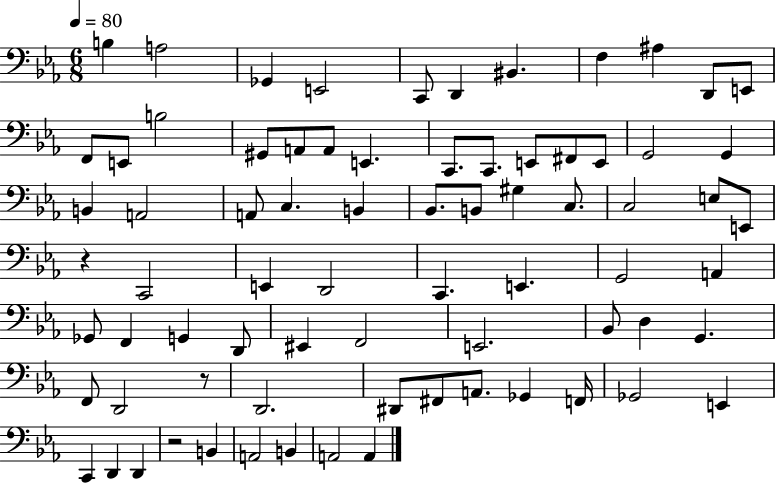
X:1
T:
M:6/8
L:1/8
Q:1/4=80
K:Eb clef=bass
=B,2 =A,4 | _G,,2 =E,,4 | C,, D,,2 ^B,,3 | F,2 ^A,2 D,, =E,, |
F,, =E,, =B,4 | ^G,, =A,, =A,, =E,,3 | C,,3/2 C,,3/2 =E,, ^F,, =E,, | G,,4 G,,2 |
=B,,2 =A,,4 | =A,, C,3 =B,,2 | B,,3/2 =B,, ^G,2 C,3/2 | C,4 =E, =E,, |
z2 C,,4 | =E,,2 D,,4 | C,,3 =E,,3 | G,,4 =A,,2 |
_G,, F,,2 =G,,2 D,, | ^E,,2 F,,4 | =E,,6 | B,, D,2 G,,3 |
F,, D,,4 z | D,,6 | ^D,, ^F,, =A,,3/2 _G,,2 =F,,/2 | _G,,4 =E,,2 |
C,,2 D,,2 D,,2 | z4 =B,,2 | =A,,4 =B,,2 | =A,,4 =A,,2 |]